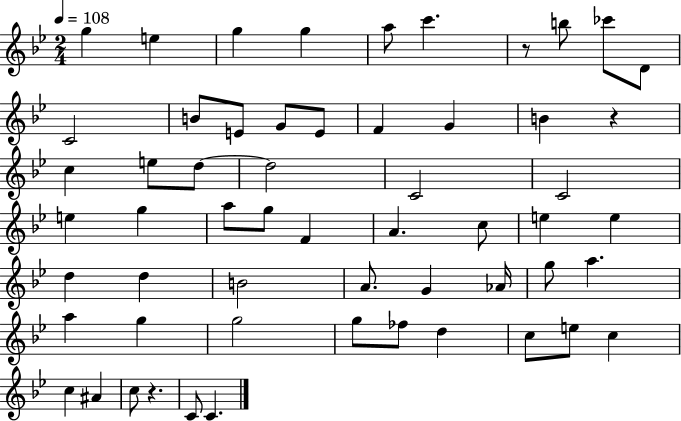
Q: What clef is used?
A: treble